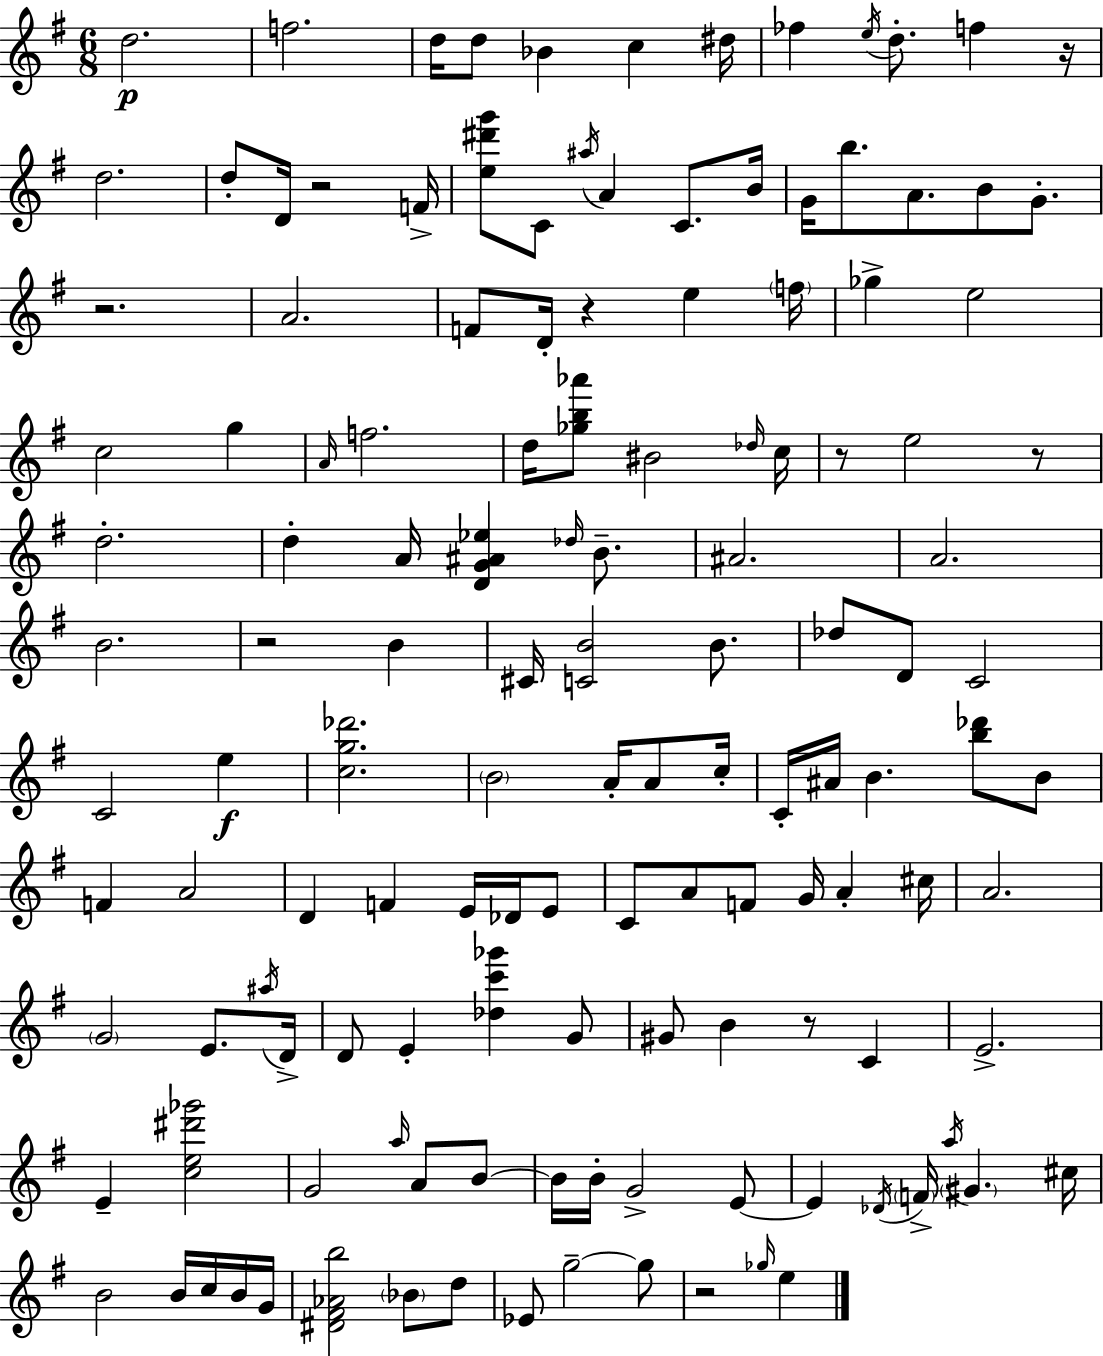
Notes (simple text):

D5/h. F5/h. D5/s D5/e Bb4/q C5/q D#5/s Fb5/q {E5/s} D5/e. F5/q R/s D5/h. D5/e D4/s R/h F4/s [E5,D#6,G6]/e C4/e {A#5/s} A4/q C4/e. B4/s G4/s B5/e. A4/e. B4/e G4/e. R/h. A4/h. F4/e D4/s R/q E5/q F5/s Gb5/q E5/h C5/h G5/q {A4/s} F5/h. D5/s [Gb5,B5,Ab6]/e B#4/h {Db5/s} C5/s R/e E5/h R/e D5/h. D5/q A4/s [D4,G4,A#4,Eb5]/q {Db5/s} B4/e. A#4/h. A4/h. B4/h. R/h B4/q C#4/s [C4,B4]/h B4/e. Db5/e D4/e C4/h C4/h E5/q [C5,G5,Db6]/h. B4/h A4/s A4/e C5/s C4/s A#4/s B4/q. [B5,Db6]/e B4/e F4/q A4/h D4/q F4/q E4/s Db4/s E4/e C4/e A4/e F4/e G4/s A4/q C#5/s A4/h. G4/h E4/e. {A#5/s} D4/s D4/e E4/q [Db5,C6,Gb6]/q G4/e G#4/e B4/q R/e C4/q E4/h. E4/q [C5,E5,D#6,Gb6]/h G4/h {A5/s} A4/e B4/e B4/s B4/s G4/h E4/e E4/q {Db4/s} F4/s {A5/s} G#4/q. C#5/s B4/h B4/s C5/s B4/s G4/s [D#4,F#4,Ab4,B5]/h Bb4/e D5/e Eb4/e G5/h G5/e R/h {Gb5/s} E5/q